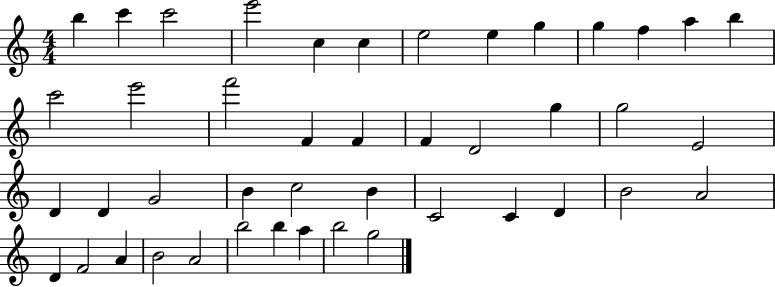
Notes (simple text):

B5/q C6/q C6/h E6/h C5/q C5/q E5/h E5/q G5/q G5/q F5/q A5/q B5/q C6/h E6/h F6/h F4/q F4/q F4/q D4/h G5/q G5/h E4/h D4/q D4/q G4/h B4/q C5/h B4/q C4/h C4/q D4/q B4/h A4/h D4/q F4/h A4/q B4/h A4/h B5/h B5/q A5/q B5/h G5/h